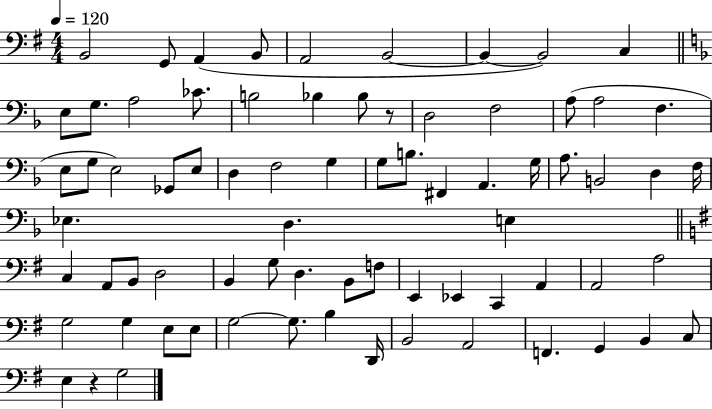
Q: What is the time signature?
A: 4/4